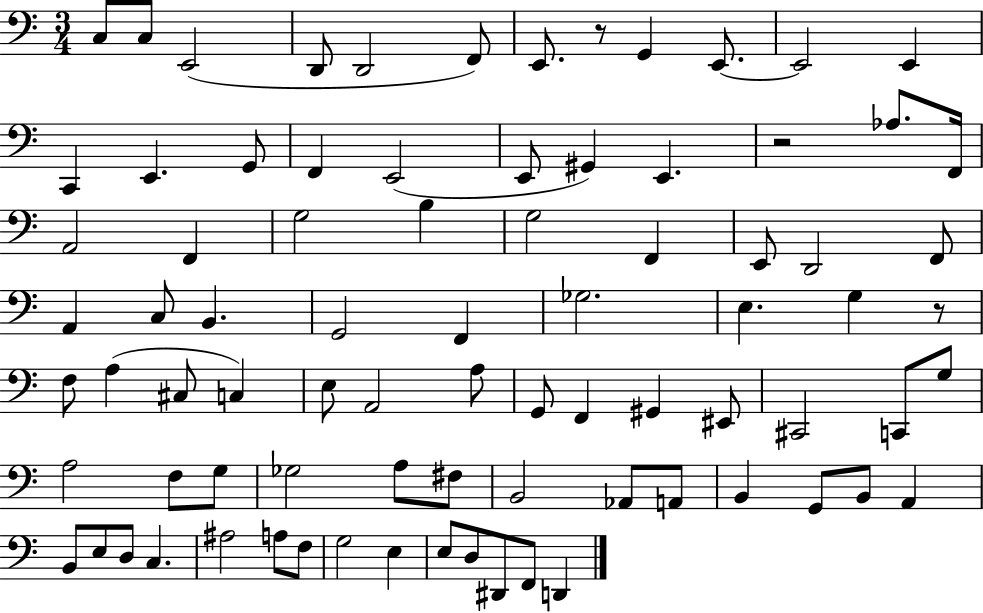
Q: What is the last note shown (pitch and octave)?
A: D2